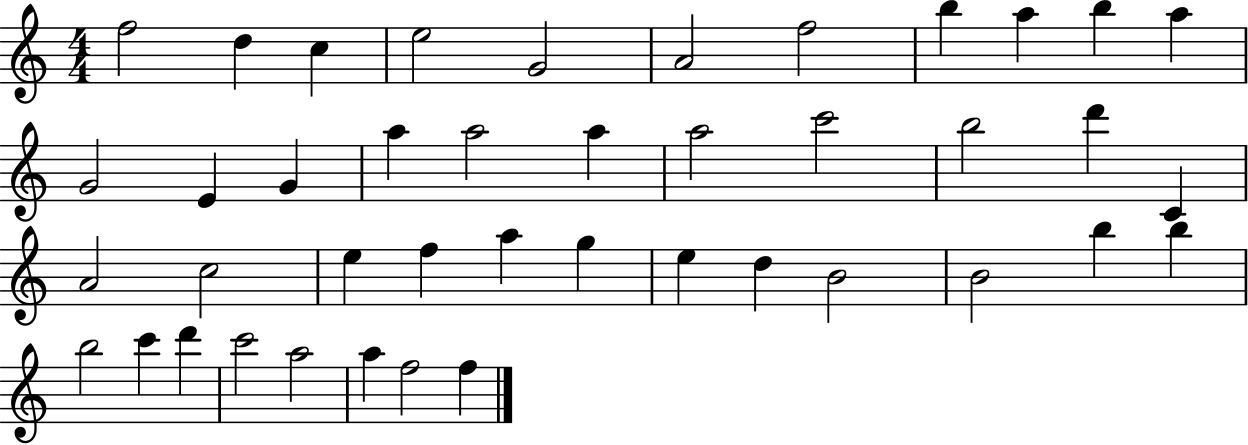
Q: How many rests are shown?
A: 0